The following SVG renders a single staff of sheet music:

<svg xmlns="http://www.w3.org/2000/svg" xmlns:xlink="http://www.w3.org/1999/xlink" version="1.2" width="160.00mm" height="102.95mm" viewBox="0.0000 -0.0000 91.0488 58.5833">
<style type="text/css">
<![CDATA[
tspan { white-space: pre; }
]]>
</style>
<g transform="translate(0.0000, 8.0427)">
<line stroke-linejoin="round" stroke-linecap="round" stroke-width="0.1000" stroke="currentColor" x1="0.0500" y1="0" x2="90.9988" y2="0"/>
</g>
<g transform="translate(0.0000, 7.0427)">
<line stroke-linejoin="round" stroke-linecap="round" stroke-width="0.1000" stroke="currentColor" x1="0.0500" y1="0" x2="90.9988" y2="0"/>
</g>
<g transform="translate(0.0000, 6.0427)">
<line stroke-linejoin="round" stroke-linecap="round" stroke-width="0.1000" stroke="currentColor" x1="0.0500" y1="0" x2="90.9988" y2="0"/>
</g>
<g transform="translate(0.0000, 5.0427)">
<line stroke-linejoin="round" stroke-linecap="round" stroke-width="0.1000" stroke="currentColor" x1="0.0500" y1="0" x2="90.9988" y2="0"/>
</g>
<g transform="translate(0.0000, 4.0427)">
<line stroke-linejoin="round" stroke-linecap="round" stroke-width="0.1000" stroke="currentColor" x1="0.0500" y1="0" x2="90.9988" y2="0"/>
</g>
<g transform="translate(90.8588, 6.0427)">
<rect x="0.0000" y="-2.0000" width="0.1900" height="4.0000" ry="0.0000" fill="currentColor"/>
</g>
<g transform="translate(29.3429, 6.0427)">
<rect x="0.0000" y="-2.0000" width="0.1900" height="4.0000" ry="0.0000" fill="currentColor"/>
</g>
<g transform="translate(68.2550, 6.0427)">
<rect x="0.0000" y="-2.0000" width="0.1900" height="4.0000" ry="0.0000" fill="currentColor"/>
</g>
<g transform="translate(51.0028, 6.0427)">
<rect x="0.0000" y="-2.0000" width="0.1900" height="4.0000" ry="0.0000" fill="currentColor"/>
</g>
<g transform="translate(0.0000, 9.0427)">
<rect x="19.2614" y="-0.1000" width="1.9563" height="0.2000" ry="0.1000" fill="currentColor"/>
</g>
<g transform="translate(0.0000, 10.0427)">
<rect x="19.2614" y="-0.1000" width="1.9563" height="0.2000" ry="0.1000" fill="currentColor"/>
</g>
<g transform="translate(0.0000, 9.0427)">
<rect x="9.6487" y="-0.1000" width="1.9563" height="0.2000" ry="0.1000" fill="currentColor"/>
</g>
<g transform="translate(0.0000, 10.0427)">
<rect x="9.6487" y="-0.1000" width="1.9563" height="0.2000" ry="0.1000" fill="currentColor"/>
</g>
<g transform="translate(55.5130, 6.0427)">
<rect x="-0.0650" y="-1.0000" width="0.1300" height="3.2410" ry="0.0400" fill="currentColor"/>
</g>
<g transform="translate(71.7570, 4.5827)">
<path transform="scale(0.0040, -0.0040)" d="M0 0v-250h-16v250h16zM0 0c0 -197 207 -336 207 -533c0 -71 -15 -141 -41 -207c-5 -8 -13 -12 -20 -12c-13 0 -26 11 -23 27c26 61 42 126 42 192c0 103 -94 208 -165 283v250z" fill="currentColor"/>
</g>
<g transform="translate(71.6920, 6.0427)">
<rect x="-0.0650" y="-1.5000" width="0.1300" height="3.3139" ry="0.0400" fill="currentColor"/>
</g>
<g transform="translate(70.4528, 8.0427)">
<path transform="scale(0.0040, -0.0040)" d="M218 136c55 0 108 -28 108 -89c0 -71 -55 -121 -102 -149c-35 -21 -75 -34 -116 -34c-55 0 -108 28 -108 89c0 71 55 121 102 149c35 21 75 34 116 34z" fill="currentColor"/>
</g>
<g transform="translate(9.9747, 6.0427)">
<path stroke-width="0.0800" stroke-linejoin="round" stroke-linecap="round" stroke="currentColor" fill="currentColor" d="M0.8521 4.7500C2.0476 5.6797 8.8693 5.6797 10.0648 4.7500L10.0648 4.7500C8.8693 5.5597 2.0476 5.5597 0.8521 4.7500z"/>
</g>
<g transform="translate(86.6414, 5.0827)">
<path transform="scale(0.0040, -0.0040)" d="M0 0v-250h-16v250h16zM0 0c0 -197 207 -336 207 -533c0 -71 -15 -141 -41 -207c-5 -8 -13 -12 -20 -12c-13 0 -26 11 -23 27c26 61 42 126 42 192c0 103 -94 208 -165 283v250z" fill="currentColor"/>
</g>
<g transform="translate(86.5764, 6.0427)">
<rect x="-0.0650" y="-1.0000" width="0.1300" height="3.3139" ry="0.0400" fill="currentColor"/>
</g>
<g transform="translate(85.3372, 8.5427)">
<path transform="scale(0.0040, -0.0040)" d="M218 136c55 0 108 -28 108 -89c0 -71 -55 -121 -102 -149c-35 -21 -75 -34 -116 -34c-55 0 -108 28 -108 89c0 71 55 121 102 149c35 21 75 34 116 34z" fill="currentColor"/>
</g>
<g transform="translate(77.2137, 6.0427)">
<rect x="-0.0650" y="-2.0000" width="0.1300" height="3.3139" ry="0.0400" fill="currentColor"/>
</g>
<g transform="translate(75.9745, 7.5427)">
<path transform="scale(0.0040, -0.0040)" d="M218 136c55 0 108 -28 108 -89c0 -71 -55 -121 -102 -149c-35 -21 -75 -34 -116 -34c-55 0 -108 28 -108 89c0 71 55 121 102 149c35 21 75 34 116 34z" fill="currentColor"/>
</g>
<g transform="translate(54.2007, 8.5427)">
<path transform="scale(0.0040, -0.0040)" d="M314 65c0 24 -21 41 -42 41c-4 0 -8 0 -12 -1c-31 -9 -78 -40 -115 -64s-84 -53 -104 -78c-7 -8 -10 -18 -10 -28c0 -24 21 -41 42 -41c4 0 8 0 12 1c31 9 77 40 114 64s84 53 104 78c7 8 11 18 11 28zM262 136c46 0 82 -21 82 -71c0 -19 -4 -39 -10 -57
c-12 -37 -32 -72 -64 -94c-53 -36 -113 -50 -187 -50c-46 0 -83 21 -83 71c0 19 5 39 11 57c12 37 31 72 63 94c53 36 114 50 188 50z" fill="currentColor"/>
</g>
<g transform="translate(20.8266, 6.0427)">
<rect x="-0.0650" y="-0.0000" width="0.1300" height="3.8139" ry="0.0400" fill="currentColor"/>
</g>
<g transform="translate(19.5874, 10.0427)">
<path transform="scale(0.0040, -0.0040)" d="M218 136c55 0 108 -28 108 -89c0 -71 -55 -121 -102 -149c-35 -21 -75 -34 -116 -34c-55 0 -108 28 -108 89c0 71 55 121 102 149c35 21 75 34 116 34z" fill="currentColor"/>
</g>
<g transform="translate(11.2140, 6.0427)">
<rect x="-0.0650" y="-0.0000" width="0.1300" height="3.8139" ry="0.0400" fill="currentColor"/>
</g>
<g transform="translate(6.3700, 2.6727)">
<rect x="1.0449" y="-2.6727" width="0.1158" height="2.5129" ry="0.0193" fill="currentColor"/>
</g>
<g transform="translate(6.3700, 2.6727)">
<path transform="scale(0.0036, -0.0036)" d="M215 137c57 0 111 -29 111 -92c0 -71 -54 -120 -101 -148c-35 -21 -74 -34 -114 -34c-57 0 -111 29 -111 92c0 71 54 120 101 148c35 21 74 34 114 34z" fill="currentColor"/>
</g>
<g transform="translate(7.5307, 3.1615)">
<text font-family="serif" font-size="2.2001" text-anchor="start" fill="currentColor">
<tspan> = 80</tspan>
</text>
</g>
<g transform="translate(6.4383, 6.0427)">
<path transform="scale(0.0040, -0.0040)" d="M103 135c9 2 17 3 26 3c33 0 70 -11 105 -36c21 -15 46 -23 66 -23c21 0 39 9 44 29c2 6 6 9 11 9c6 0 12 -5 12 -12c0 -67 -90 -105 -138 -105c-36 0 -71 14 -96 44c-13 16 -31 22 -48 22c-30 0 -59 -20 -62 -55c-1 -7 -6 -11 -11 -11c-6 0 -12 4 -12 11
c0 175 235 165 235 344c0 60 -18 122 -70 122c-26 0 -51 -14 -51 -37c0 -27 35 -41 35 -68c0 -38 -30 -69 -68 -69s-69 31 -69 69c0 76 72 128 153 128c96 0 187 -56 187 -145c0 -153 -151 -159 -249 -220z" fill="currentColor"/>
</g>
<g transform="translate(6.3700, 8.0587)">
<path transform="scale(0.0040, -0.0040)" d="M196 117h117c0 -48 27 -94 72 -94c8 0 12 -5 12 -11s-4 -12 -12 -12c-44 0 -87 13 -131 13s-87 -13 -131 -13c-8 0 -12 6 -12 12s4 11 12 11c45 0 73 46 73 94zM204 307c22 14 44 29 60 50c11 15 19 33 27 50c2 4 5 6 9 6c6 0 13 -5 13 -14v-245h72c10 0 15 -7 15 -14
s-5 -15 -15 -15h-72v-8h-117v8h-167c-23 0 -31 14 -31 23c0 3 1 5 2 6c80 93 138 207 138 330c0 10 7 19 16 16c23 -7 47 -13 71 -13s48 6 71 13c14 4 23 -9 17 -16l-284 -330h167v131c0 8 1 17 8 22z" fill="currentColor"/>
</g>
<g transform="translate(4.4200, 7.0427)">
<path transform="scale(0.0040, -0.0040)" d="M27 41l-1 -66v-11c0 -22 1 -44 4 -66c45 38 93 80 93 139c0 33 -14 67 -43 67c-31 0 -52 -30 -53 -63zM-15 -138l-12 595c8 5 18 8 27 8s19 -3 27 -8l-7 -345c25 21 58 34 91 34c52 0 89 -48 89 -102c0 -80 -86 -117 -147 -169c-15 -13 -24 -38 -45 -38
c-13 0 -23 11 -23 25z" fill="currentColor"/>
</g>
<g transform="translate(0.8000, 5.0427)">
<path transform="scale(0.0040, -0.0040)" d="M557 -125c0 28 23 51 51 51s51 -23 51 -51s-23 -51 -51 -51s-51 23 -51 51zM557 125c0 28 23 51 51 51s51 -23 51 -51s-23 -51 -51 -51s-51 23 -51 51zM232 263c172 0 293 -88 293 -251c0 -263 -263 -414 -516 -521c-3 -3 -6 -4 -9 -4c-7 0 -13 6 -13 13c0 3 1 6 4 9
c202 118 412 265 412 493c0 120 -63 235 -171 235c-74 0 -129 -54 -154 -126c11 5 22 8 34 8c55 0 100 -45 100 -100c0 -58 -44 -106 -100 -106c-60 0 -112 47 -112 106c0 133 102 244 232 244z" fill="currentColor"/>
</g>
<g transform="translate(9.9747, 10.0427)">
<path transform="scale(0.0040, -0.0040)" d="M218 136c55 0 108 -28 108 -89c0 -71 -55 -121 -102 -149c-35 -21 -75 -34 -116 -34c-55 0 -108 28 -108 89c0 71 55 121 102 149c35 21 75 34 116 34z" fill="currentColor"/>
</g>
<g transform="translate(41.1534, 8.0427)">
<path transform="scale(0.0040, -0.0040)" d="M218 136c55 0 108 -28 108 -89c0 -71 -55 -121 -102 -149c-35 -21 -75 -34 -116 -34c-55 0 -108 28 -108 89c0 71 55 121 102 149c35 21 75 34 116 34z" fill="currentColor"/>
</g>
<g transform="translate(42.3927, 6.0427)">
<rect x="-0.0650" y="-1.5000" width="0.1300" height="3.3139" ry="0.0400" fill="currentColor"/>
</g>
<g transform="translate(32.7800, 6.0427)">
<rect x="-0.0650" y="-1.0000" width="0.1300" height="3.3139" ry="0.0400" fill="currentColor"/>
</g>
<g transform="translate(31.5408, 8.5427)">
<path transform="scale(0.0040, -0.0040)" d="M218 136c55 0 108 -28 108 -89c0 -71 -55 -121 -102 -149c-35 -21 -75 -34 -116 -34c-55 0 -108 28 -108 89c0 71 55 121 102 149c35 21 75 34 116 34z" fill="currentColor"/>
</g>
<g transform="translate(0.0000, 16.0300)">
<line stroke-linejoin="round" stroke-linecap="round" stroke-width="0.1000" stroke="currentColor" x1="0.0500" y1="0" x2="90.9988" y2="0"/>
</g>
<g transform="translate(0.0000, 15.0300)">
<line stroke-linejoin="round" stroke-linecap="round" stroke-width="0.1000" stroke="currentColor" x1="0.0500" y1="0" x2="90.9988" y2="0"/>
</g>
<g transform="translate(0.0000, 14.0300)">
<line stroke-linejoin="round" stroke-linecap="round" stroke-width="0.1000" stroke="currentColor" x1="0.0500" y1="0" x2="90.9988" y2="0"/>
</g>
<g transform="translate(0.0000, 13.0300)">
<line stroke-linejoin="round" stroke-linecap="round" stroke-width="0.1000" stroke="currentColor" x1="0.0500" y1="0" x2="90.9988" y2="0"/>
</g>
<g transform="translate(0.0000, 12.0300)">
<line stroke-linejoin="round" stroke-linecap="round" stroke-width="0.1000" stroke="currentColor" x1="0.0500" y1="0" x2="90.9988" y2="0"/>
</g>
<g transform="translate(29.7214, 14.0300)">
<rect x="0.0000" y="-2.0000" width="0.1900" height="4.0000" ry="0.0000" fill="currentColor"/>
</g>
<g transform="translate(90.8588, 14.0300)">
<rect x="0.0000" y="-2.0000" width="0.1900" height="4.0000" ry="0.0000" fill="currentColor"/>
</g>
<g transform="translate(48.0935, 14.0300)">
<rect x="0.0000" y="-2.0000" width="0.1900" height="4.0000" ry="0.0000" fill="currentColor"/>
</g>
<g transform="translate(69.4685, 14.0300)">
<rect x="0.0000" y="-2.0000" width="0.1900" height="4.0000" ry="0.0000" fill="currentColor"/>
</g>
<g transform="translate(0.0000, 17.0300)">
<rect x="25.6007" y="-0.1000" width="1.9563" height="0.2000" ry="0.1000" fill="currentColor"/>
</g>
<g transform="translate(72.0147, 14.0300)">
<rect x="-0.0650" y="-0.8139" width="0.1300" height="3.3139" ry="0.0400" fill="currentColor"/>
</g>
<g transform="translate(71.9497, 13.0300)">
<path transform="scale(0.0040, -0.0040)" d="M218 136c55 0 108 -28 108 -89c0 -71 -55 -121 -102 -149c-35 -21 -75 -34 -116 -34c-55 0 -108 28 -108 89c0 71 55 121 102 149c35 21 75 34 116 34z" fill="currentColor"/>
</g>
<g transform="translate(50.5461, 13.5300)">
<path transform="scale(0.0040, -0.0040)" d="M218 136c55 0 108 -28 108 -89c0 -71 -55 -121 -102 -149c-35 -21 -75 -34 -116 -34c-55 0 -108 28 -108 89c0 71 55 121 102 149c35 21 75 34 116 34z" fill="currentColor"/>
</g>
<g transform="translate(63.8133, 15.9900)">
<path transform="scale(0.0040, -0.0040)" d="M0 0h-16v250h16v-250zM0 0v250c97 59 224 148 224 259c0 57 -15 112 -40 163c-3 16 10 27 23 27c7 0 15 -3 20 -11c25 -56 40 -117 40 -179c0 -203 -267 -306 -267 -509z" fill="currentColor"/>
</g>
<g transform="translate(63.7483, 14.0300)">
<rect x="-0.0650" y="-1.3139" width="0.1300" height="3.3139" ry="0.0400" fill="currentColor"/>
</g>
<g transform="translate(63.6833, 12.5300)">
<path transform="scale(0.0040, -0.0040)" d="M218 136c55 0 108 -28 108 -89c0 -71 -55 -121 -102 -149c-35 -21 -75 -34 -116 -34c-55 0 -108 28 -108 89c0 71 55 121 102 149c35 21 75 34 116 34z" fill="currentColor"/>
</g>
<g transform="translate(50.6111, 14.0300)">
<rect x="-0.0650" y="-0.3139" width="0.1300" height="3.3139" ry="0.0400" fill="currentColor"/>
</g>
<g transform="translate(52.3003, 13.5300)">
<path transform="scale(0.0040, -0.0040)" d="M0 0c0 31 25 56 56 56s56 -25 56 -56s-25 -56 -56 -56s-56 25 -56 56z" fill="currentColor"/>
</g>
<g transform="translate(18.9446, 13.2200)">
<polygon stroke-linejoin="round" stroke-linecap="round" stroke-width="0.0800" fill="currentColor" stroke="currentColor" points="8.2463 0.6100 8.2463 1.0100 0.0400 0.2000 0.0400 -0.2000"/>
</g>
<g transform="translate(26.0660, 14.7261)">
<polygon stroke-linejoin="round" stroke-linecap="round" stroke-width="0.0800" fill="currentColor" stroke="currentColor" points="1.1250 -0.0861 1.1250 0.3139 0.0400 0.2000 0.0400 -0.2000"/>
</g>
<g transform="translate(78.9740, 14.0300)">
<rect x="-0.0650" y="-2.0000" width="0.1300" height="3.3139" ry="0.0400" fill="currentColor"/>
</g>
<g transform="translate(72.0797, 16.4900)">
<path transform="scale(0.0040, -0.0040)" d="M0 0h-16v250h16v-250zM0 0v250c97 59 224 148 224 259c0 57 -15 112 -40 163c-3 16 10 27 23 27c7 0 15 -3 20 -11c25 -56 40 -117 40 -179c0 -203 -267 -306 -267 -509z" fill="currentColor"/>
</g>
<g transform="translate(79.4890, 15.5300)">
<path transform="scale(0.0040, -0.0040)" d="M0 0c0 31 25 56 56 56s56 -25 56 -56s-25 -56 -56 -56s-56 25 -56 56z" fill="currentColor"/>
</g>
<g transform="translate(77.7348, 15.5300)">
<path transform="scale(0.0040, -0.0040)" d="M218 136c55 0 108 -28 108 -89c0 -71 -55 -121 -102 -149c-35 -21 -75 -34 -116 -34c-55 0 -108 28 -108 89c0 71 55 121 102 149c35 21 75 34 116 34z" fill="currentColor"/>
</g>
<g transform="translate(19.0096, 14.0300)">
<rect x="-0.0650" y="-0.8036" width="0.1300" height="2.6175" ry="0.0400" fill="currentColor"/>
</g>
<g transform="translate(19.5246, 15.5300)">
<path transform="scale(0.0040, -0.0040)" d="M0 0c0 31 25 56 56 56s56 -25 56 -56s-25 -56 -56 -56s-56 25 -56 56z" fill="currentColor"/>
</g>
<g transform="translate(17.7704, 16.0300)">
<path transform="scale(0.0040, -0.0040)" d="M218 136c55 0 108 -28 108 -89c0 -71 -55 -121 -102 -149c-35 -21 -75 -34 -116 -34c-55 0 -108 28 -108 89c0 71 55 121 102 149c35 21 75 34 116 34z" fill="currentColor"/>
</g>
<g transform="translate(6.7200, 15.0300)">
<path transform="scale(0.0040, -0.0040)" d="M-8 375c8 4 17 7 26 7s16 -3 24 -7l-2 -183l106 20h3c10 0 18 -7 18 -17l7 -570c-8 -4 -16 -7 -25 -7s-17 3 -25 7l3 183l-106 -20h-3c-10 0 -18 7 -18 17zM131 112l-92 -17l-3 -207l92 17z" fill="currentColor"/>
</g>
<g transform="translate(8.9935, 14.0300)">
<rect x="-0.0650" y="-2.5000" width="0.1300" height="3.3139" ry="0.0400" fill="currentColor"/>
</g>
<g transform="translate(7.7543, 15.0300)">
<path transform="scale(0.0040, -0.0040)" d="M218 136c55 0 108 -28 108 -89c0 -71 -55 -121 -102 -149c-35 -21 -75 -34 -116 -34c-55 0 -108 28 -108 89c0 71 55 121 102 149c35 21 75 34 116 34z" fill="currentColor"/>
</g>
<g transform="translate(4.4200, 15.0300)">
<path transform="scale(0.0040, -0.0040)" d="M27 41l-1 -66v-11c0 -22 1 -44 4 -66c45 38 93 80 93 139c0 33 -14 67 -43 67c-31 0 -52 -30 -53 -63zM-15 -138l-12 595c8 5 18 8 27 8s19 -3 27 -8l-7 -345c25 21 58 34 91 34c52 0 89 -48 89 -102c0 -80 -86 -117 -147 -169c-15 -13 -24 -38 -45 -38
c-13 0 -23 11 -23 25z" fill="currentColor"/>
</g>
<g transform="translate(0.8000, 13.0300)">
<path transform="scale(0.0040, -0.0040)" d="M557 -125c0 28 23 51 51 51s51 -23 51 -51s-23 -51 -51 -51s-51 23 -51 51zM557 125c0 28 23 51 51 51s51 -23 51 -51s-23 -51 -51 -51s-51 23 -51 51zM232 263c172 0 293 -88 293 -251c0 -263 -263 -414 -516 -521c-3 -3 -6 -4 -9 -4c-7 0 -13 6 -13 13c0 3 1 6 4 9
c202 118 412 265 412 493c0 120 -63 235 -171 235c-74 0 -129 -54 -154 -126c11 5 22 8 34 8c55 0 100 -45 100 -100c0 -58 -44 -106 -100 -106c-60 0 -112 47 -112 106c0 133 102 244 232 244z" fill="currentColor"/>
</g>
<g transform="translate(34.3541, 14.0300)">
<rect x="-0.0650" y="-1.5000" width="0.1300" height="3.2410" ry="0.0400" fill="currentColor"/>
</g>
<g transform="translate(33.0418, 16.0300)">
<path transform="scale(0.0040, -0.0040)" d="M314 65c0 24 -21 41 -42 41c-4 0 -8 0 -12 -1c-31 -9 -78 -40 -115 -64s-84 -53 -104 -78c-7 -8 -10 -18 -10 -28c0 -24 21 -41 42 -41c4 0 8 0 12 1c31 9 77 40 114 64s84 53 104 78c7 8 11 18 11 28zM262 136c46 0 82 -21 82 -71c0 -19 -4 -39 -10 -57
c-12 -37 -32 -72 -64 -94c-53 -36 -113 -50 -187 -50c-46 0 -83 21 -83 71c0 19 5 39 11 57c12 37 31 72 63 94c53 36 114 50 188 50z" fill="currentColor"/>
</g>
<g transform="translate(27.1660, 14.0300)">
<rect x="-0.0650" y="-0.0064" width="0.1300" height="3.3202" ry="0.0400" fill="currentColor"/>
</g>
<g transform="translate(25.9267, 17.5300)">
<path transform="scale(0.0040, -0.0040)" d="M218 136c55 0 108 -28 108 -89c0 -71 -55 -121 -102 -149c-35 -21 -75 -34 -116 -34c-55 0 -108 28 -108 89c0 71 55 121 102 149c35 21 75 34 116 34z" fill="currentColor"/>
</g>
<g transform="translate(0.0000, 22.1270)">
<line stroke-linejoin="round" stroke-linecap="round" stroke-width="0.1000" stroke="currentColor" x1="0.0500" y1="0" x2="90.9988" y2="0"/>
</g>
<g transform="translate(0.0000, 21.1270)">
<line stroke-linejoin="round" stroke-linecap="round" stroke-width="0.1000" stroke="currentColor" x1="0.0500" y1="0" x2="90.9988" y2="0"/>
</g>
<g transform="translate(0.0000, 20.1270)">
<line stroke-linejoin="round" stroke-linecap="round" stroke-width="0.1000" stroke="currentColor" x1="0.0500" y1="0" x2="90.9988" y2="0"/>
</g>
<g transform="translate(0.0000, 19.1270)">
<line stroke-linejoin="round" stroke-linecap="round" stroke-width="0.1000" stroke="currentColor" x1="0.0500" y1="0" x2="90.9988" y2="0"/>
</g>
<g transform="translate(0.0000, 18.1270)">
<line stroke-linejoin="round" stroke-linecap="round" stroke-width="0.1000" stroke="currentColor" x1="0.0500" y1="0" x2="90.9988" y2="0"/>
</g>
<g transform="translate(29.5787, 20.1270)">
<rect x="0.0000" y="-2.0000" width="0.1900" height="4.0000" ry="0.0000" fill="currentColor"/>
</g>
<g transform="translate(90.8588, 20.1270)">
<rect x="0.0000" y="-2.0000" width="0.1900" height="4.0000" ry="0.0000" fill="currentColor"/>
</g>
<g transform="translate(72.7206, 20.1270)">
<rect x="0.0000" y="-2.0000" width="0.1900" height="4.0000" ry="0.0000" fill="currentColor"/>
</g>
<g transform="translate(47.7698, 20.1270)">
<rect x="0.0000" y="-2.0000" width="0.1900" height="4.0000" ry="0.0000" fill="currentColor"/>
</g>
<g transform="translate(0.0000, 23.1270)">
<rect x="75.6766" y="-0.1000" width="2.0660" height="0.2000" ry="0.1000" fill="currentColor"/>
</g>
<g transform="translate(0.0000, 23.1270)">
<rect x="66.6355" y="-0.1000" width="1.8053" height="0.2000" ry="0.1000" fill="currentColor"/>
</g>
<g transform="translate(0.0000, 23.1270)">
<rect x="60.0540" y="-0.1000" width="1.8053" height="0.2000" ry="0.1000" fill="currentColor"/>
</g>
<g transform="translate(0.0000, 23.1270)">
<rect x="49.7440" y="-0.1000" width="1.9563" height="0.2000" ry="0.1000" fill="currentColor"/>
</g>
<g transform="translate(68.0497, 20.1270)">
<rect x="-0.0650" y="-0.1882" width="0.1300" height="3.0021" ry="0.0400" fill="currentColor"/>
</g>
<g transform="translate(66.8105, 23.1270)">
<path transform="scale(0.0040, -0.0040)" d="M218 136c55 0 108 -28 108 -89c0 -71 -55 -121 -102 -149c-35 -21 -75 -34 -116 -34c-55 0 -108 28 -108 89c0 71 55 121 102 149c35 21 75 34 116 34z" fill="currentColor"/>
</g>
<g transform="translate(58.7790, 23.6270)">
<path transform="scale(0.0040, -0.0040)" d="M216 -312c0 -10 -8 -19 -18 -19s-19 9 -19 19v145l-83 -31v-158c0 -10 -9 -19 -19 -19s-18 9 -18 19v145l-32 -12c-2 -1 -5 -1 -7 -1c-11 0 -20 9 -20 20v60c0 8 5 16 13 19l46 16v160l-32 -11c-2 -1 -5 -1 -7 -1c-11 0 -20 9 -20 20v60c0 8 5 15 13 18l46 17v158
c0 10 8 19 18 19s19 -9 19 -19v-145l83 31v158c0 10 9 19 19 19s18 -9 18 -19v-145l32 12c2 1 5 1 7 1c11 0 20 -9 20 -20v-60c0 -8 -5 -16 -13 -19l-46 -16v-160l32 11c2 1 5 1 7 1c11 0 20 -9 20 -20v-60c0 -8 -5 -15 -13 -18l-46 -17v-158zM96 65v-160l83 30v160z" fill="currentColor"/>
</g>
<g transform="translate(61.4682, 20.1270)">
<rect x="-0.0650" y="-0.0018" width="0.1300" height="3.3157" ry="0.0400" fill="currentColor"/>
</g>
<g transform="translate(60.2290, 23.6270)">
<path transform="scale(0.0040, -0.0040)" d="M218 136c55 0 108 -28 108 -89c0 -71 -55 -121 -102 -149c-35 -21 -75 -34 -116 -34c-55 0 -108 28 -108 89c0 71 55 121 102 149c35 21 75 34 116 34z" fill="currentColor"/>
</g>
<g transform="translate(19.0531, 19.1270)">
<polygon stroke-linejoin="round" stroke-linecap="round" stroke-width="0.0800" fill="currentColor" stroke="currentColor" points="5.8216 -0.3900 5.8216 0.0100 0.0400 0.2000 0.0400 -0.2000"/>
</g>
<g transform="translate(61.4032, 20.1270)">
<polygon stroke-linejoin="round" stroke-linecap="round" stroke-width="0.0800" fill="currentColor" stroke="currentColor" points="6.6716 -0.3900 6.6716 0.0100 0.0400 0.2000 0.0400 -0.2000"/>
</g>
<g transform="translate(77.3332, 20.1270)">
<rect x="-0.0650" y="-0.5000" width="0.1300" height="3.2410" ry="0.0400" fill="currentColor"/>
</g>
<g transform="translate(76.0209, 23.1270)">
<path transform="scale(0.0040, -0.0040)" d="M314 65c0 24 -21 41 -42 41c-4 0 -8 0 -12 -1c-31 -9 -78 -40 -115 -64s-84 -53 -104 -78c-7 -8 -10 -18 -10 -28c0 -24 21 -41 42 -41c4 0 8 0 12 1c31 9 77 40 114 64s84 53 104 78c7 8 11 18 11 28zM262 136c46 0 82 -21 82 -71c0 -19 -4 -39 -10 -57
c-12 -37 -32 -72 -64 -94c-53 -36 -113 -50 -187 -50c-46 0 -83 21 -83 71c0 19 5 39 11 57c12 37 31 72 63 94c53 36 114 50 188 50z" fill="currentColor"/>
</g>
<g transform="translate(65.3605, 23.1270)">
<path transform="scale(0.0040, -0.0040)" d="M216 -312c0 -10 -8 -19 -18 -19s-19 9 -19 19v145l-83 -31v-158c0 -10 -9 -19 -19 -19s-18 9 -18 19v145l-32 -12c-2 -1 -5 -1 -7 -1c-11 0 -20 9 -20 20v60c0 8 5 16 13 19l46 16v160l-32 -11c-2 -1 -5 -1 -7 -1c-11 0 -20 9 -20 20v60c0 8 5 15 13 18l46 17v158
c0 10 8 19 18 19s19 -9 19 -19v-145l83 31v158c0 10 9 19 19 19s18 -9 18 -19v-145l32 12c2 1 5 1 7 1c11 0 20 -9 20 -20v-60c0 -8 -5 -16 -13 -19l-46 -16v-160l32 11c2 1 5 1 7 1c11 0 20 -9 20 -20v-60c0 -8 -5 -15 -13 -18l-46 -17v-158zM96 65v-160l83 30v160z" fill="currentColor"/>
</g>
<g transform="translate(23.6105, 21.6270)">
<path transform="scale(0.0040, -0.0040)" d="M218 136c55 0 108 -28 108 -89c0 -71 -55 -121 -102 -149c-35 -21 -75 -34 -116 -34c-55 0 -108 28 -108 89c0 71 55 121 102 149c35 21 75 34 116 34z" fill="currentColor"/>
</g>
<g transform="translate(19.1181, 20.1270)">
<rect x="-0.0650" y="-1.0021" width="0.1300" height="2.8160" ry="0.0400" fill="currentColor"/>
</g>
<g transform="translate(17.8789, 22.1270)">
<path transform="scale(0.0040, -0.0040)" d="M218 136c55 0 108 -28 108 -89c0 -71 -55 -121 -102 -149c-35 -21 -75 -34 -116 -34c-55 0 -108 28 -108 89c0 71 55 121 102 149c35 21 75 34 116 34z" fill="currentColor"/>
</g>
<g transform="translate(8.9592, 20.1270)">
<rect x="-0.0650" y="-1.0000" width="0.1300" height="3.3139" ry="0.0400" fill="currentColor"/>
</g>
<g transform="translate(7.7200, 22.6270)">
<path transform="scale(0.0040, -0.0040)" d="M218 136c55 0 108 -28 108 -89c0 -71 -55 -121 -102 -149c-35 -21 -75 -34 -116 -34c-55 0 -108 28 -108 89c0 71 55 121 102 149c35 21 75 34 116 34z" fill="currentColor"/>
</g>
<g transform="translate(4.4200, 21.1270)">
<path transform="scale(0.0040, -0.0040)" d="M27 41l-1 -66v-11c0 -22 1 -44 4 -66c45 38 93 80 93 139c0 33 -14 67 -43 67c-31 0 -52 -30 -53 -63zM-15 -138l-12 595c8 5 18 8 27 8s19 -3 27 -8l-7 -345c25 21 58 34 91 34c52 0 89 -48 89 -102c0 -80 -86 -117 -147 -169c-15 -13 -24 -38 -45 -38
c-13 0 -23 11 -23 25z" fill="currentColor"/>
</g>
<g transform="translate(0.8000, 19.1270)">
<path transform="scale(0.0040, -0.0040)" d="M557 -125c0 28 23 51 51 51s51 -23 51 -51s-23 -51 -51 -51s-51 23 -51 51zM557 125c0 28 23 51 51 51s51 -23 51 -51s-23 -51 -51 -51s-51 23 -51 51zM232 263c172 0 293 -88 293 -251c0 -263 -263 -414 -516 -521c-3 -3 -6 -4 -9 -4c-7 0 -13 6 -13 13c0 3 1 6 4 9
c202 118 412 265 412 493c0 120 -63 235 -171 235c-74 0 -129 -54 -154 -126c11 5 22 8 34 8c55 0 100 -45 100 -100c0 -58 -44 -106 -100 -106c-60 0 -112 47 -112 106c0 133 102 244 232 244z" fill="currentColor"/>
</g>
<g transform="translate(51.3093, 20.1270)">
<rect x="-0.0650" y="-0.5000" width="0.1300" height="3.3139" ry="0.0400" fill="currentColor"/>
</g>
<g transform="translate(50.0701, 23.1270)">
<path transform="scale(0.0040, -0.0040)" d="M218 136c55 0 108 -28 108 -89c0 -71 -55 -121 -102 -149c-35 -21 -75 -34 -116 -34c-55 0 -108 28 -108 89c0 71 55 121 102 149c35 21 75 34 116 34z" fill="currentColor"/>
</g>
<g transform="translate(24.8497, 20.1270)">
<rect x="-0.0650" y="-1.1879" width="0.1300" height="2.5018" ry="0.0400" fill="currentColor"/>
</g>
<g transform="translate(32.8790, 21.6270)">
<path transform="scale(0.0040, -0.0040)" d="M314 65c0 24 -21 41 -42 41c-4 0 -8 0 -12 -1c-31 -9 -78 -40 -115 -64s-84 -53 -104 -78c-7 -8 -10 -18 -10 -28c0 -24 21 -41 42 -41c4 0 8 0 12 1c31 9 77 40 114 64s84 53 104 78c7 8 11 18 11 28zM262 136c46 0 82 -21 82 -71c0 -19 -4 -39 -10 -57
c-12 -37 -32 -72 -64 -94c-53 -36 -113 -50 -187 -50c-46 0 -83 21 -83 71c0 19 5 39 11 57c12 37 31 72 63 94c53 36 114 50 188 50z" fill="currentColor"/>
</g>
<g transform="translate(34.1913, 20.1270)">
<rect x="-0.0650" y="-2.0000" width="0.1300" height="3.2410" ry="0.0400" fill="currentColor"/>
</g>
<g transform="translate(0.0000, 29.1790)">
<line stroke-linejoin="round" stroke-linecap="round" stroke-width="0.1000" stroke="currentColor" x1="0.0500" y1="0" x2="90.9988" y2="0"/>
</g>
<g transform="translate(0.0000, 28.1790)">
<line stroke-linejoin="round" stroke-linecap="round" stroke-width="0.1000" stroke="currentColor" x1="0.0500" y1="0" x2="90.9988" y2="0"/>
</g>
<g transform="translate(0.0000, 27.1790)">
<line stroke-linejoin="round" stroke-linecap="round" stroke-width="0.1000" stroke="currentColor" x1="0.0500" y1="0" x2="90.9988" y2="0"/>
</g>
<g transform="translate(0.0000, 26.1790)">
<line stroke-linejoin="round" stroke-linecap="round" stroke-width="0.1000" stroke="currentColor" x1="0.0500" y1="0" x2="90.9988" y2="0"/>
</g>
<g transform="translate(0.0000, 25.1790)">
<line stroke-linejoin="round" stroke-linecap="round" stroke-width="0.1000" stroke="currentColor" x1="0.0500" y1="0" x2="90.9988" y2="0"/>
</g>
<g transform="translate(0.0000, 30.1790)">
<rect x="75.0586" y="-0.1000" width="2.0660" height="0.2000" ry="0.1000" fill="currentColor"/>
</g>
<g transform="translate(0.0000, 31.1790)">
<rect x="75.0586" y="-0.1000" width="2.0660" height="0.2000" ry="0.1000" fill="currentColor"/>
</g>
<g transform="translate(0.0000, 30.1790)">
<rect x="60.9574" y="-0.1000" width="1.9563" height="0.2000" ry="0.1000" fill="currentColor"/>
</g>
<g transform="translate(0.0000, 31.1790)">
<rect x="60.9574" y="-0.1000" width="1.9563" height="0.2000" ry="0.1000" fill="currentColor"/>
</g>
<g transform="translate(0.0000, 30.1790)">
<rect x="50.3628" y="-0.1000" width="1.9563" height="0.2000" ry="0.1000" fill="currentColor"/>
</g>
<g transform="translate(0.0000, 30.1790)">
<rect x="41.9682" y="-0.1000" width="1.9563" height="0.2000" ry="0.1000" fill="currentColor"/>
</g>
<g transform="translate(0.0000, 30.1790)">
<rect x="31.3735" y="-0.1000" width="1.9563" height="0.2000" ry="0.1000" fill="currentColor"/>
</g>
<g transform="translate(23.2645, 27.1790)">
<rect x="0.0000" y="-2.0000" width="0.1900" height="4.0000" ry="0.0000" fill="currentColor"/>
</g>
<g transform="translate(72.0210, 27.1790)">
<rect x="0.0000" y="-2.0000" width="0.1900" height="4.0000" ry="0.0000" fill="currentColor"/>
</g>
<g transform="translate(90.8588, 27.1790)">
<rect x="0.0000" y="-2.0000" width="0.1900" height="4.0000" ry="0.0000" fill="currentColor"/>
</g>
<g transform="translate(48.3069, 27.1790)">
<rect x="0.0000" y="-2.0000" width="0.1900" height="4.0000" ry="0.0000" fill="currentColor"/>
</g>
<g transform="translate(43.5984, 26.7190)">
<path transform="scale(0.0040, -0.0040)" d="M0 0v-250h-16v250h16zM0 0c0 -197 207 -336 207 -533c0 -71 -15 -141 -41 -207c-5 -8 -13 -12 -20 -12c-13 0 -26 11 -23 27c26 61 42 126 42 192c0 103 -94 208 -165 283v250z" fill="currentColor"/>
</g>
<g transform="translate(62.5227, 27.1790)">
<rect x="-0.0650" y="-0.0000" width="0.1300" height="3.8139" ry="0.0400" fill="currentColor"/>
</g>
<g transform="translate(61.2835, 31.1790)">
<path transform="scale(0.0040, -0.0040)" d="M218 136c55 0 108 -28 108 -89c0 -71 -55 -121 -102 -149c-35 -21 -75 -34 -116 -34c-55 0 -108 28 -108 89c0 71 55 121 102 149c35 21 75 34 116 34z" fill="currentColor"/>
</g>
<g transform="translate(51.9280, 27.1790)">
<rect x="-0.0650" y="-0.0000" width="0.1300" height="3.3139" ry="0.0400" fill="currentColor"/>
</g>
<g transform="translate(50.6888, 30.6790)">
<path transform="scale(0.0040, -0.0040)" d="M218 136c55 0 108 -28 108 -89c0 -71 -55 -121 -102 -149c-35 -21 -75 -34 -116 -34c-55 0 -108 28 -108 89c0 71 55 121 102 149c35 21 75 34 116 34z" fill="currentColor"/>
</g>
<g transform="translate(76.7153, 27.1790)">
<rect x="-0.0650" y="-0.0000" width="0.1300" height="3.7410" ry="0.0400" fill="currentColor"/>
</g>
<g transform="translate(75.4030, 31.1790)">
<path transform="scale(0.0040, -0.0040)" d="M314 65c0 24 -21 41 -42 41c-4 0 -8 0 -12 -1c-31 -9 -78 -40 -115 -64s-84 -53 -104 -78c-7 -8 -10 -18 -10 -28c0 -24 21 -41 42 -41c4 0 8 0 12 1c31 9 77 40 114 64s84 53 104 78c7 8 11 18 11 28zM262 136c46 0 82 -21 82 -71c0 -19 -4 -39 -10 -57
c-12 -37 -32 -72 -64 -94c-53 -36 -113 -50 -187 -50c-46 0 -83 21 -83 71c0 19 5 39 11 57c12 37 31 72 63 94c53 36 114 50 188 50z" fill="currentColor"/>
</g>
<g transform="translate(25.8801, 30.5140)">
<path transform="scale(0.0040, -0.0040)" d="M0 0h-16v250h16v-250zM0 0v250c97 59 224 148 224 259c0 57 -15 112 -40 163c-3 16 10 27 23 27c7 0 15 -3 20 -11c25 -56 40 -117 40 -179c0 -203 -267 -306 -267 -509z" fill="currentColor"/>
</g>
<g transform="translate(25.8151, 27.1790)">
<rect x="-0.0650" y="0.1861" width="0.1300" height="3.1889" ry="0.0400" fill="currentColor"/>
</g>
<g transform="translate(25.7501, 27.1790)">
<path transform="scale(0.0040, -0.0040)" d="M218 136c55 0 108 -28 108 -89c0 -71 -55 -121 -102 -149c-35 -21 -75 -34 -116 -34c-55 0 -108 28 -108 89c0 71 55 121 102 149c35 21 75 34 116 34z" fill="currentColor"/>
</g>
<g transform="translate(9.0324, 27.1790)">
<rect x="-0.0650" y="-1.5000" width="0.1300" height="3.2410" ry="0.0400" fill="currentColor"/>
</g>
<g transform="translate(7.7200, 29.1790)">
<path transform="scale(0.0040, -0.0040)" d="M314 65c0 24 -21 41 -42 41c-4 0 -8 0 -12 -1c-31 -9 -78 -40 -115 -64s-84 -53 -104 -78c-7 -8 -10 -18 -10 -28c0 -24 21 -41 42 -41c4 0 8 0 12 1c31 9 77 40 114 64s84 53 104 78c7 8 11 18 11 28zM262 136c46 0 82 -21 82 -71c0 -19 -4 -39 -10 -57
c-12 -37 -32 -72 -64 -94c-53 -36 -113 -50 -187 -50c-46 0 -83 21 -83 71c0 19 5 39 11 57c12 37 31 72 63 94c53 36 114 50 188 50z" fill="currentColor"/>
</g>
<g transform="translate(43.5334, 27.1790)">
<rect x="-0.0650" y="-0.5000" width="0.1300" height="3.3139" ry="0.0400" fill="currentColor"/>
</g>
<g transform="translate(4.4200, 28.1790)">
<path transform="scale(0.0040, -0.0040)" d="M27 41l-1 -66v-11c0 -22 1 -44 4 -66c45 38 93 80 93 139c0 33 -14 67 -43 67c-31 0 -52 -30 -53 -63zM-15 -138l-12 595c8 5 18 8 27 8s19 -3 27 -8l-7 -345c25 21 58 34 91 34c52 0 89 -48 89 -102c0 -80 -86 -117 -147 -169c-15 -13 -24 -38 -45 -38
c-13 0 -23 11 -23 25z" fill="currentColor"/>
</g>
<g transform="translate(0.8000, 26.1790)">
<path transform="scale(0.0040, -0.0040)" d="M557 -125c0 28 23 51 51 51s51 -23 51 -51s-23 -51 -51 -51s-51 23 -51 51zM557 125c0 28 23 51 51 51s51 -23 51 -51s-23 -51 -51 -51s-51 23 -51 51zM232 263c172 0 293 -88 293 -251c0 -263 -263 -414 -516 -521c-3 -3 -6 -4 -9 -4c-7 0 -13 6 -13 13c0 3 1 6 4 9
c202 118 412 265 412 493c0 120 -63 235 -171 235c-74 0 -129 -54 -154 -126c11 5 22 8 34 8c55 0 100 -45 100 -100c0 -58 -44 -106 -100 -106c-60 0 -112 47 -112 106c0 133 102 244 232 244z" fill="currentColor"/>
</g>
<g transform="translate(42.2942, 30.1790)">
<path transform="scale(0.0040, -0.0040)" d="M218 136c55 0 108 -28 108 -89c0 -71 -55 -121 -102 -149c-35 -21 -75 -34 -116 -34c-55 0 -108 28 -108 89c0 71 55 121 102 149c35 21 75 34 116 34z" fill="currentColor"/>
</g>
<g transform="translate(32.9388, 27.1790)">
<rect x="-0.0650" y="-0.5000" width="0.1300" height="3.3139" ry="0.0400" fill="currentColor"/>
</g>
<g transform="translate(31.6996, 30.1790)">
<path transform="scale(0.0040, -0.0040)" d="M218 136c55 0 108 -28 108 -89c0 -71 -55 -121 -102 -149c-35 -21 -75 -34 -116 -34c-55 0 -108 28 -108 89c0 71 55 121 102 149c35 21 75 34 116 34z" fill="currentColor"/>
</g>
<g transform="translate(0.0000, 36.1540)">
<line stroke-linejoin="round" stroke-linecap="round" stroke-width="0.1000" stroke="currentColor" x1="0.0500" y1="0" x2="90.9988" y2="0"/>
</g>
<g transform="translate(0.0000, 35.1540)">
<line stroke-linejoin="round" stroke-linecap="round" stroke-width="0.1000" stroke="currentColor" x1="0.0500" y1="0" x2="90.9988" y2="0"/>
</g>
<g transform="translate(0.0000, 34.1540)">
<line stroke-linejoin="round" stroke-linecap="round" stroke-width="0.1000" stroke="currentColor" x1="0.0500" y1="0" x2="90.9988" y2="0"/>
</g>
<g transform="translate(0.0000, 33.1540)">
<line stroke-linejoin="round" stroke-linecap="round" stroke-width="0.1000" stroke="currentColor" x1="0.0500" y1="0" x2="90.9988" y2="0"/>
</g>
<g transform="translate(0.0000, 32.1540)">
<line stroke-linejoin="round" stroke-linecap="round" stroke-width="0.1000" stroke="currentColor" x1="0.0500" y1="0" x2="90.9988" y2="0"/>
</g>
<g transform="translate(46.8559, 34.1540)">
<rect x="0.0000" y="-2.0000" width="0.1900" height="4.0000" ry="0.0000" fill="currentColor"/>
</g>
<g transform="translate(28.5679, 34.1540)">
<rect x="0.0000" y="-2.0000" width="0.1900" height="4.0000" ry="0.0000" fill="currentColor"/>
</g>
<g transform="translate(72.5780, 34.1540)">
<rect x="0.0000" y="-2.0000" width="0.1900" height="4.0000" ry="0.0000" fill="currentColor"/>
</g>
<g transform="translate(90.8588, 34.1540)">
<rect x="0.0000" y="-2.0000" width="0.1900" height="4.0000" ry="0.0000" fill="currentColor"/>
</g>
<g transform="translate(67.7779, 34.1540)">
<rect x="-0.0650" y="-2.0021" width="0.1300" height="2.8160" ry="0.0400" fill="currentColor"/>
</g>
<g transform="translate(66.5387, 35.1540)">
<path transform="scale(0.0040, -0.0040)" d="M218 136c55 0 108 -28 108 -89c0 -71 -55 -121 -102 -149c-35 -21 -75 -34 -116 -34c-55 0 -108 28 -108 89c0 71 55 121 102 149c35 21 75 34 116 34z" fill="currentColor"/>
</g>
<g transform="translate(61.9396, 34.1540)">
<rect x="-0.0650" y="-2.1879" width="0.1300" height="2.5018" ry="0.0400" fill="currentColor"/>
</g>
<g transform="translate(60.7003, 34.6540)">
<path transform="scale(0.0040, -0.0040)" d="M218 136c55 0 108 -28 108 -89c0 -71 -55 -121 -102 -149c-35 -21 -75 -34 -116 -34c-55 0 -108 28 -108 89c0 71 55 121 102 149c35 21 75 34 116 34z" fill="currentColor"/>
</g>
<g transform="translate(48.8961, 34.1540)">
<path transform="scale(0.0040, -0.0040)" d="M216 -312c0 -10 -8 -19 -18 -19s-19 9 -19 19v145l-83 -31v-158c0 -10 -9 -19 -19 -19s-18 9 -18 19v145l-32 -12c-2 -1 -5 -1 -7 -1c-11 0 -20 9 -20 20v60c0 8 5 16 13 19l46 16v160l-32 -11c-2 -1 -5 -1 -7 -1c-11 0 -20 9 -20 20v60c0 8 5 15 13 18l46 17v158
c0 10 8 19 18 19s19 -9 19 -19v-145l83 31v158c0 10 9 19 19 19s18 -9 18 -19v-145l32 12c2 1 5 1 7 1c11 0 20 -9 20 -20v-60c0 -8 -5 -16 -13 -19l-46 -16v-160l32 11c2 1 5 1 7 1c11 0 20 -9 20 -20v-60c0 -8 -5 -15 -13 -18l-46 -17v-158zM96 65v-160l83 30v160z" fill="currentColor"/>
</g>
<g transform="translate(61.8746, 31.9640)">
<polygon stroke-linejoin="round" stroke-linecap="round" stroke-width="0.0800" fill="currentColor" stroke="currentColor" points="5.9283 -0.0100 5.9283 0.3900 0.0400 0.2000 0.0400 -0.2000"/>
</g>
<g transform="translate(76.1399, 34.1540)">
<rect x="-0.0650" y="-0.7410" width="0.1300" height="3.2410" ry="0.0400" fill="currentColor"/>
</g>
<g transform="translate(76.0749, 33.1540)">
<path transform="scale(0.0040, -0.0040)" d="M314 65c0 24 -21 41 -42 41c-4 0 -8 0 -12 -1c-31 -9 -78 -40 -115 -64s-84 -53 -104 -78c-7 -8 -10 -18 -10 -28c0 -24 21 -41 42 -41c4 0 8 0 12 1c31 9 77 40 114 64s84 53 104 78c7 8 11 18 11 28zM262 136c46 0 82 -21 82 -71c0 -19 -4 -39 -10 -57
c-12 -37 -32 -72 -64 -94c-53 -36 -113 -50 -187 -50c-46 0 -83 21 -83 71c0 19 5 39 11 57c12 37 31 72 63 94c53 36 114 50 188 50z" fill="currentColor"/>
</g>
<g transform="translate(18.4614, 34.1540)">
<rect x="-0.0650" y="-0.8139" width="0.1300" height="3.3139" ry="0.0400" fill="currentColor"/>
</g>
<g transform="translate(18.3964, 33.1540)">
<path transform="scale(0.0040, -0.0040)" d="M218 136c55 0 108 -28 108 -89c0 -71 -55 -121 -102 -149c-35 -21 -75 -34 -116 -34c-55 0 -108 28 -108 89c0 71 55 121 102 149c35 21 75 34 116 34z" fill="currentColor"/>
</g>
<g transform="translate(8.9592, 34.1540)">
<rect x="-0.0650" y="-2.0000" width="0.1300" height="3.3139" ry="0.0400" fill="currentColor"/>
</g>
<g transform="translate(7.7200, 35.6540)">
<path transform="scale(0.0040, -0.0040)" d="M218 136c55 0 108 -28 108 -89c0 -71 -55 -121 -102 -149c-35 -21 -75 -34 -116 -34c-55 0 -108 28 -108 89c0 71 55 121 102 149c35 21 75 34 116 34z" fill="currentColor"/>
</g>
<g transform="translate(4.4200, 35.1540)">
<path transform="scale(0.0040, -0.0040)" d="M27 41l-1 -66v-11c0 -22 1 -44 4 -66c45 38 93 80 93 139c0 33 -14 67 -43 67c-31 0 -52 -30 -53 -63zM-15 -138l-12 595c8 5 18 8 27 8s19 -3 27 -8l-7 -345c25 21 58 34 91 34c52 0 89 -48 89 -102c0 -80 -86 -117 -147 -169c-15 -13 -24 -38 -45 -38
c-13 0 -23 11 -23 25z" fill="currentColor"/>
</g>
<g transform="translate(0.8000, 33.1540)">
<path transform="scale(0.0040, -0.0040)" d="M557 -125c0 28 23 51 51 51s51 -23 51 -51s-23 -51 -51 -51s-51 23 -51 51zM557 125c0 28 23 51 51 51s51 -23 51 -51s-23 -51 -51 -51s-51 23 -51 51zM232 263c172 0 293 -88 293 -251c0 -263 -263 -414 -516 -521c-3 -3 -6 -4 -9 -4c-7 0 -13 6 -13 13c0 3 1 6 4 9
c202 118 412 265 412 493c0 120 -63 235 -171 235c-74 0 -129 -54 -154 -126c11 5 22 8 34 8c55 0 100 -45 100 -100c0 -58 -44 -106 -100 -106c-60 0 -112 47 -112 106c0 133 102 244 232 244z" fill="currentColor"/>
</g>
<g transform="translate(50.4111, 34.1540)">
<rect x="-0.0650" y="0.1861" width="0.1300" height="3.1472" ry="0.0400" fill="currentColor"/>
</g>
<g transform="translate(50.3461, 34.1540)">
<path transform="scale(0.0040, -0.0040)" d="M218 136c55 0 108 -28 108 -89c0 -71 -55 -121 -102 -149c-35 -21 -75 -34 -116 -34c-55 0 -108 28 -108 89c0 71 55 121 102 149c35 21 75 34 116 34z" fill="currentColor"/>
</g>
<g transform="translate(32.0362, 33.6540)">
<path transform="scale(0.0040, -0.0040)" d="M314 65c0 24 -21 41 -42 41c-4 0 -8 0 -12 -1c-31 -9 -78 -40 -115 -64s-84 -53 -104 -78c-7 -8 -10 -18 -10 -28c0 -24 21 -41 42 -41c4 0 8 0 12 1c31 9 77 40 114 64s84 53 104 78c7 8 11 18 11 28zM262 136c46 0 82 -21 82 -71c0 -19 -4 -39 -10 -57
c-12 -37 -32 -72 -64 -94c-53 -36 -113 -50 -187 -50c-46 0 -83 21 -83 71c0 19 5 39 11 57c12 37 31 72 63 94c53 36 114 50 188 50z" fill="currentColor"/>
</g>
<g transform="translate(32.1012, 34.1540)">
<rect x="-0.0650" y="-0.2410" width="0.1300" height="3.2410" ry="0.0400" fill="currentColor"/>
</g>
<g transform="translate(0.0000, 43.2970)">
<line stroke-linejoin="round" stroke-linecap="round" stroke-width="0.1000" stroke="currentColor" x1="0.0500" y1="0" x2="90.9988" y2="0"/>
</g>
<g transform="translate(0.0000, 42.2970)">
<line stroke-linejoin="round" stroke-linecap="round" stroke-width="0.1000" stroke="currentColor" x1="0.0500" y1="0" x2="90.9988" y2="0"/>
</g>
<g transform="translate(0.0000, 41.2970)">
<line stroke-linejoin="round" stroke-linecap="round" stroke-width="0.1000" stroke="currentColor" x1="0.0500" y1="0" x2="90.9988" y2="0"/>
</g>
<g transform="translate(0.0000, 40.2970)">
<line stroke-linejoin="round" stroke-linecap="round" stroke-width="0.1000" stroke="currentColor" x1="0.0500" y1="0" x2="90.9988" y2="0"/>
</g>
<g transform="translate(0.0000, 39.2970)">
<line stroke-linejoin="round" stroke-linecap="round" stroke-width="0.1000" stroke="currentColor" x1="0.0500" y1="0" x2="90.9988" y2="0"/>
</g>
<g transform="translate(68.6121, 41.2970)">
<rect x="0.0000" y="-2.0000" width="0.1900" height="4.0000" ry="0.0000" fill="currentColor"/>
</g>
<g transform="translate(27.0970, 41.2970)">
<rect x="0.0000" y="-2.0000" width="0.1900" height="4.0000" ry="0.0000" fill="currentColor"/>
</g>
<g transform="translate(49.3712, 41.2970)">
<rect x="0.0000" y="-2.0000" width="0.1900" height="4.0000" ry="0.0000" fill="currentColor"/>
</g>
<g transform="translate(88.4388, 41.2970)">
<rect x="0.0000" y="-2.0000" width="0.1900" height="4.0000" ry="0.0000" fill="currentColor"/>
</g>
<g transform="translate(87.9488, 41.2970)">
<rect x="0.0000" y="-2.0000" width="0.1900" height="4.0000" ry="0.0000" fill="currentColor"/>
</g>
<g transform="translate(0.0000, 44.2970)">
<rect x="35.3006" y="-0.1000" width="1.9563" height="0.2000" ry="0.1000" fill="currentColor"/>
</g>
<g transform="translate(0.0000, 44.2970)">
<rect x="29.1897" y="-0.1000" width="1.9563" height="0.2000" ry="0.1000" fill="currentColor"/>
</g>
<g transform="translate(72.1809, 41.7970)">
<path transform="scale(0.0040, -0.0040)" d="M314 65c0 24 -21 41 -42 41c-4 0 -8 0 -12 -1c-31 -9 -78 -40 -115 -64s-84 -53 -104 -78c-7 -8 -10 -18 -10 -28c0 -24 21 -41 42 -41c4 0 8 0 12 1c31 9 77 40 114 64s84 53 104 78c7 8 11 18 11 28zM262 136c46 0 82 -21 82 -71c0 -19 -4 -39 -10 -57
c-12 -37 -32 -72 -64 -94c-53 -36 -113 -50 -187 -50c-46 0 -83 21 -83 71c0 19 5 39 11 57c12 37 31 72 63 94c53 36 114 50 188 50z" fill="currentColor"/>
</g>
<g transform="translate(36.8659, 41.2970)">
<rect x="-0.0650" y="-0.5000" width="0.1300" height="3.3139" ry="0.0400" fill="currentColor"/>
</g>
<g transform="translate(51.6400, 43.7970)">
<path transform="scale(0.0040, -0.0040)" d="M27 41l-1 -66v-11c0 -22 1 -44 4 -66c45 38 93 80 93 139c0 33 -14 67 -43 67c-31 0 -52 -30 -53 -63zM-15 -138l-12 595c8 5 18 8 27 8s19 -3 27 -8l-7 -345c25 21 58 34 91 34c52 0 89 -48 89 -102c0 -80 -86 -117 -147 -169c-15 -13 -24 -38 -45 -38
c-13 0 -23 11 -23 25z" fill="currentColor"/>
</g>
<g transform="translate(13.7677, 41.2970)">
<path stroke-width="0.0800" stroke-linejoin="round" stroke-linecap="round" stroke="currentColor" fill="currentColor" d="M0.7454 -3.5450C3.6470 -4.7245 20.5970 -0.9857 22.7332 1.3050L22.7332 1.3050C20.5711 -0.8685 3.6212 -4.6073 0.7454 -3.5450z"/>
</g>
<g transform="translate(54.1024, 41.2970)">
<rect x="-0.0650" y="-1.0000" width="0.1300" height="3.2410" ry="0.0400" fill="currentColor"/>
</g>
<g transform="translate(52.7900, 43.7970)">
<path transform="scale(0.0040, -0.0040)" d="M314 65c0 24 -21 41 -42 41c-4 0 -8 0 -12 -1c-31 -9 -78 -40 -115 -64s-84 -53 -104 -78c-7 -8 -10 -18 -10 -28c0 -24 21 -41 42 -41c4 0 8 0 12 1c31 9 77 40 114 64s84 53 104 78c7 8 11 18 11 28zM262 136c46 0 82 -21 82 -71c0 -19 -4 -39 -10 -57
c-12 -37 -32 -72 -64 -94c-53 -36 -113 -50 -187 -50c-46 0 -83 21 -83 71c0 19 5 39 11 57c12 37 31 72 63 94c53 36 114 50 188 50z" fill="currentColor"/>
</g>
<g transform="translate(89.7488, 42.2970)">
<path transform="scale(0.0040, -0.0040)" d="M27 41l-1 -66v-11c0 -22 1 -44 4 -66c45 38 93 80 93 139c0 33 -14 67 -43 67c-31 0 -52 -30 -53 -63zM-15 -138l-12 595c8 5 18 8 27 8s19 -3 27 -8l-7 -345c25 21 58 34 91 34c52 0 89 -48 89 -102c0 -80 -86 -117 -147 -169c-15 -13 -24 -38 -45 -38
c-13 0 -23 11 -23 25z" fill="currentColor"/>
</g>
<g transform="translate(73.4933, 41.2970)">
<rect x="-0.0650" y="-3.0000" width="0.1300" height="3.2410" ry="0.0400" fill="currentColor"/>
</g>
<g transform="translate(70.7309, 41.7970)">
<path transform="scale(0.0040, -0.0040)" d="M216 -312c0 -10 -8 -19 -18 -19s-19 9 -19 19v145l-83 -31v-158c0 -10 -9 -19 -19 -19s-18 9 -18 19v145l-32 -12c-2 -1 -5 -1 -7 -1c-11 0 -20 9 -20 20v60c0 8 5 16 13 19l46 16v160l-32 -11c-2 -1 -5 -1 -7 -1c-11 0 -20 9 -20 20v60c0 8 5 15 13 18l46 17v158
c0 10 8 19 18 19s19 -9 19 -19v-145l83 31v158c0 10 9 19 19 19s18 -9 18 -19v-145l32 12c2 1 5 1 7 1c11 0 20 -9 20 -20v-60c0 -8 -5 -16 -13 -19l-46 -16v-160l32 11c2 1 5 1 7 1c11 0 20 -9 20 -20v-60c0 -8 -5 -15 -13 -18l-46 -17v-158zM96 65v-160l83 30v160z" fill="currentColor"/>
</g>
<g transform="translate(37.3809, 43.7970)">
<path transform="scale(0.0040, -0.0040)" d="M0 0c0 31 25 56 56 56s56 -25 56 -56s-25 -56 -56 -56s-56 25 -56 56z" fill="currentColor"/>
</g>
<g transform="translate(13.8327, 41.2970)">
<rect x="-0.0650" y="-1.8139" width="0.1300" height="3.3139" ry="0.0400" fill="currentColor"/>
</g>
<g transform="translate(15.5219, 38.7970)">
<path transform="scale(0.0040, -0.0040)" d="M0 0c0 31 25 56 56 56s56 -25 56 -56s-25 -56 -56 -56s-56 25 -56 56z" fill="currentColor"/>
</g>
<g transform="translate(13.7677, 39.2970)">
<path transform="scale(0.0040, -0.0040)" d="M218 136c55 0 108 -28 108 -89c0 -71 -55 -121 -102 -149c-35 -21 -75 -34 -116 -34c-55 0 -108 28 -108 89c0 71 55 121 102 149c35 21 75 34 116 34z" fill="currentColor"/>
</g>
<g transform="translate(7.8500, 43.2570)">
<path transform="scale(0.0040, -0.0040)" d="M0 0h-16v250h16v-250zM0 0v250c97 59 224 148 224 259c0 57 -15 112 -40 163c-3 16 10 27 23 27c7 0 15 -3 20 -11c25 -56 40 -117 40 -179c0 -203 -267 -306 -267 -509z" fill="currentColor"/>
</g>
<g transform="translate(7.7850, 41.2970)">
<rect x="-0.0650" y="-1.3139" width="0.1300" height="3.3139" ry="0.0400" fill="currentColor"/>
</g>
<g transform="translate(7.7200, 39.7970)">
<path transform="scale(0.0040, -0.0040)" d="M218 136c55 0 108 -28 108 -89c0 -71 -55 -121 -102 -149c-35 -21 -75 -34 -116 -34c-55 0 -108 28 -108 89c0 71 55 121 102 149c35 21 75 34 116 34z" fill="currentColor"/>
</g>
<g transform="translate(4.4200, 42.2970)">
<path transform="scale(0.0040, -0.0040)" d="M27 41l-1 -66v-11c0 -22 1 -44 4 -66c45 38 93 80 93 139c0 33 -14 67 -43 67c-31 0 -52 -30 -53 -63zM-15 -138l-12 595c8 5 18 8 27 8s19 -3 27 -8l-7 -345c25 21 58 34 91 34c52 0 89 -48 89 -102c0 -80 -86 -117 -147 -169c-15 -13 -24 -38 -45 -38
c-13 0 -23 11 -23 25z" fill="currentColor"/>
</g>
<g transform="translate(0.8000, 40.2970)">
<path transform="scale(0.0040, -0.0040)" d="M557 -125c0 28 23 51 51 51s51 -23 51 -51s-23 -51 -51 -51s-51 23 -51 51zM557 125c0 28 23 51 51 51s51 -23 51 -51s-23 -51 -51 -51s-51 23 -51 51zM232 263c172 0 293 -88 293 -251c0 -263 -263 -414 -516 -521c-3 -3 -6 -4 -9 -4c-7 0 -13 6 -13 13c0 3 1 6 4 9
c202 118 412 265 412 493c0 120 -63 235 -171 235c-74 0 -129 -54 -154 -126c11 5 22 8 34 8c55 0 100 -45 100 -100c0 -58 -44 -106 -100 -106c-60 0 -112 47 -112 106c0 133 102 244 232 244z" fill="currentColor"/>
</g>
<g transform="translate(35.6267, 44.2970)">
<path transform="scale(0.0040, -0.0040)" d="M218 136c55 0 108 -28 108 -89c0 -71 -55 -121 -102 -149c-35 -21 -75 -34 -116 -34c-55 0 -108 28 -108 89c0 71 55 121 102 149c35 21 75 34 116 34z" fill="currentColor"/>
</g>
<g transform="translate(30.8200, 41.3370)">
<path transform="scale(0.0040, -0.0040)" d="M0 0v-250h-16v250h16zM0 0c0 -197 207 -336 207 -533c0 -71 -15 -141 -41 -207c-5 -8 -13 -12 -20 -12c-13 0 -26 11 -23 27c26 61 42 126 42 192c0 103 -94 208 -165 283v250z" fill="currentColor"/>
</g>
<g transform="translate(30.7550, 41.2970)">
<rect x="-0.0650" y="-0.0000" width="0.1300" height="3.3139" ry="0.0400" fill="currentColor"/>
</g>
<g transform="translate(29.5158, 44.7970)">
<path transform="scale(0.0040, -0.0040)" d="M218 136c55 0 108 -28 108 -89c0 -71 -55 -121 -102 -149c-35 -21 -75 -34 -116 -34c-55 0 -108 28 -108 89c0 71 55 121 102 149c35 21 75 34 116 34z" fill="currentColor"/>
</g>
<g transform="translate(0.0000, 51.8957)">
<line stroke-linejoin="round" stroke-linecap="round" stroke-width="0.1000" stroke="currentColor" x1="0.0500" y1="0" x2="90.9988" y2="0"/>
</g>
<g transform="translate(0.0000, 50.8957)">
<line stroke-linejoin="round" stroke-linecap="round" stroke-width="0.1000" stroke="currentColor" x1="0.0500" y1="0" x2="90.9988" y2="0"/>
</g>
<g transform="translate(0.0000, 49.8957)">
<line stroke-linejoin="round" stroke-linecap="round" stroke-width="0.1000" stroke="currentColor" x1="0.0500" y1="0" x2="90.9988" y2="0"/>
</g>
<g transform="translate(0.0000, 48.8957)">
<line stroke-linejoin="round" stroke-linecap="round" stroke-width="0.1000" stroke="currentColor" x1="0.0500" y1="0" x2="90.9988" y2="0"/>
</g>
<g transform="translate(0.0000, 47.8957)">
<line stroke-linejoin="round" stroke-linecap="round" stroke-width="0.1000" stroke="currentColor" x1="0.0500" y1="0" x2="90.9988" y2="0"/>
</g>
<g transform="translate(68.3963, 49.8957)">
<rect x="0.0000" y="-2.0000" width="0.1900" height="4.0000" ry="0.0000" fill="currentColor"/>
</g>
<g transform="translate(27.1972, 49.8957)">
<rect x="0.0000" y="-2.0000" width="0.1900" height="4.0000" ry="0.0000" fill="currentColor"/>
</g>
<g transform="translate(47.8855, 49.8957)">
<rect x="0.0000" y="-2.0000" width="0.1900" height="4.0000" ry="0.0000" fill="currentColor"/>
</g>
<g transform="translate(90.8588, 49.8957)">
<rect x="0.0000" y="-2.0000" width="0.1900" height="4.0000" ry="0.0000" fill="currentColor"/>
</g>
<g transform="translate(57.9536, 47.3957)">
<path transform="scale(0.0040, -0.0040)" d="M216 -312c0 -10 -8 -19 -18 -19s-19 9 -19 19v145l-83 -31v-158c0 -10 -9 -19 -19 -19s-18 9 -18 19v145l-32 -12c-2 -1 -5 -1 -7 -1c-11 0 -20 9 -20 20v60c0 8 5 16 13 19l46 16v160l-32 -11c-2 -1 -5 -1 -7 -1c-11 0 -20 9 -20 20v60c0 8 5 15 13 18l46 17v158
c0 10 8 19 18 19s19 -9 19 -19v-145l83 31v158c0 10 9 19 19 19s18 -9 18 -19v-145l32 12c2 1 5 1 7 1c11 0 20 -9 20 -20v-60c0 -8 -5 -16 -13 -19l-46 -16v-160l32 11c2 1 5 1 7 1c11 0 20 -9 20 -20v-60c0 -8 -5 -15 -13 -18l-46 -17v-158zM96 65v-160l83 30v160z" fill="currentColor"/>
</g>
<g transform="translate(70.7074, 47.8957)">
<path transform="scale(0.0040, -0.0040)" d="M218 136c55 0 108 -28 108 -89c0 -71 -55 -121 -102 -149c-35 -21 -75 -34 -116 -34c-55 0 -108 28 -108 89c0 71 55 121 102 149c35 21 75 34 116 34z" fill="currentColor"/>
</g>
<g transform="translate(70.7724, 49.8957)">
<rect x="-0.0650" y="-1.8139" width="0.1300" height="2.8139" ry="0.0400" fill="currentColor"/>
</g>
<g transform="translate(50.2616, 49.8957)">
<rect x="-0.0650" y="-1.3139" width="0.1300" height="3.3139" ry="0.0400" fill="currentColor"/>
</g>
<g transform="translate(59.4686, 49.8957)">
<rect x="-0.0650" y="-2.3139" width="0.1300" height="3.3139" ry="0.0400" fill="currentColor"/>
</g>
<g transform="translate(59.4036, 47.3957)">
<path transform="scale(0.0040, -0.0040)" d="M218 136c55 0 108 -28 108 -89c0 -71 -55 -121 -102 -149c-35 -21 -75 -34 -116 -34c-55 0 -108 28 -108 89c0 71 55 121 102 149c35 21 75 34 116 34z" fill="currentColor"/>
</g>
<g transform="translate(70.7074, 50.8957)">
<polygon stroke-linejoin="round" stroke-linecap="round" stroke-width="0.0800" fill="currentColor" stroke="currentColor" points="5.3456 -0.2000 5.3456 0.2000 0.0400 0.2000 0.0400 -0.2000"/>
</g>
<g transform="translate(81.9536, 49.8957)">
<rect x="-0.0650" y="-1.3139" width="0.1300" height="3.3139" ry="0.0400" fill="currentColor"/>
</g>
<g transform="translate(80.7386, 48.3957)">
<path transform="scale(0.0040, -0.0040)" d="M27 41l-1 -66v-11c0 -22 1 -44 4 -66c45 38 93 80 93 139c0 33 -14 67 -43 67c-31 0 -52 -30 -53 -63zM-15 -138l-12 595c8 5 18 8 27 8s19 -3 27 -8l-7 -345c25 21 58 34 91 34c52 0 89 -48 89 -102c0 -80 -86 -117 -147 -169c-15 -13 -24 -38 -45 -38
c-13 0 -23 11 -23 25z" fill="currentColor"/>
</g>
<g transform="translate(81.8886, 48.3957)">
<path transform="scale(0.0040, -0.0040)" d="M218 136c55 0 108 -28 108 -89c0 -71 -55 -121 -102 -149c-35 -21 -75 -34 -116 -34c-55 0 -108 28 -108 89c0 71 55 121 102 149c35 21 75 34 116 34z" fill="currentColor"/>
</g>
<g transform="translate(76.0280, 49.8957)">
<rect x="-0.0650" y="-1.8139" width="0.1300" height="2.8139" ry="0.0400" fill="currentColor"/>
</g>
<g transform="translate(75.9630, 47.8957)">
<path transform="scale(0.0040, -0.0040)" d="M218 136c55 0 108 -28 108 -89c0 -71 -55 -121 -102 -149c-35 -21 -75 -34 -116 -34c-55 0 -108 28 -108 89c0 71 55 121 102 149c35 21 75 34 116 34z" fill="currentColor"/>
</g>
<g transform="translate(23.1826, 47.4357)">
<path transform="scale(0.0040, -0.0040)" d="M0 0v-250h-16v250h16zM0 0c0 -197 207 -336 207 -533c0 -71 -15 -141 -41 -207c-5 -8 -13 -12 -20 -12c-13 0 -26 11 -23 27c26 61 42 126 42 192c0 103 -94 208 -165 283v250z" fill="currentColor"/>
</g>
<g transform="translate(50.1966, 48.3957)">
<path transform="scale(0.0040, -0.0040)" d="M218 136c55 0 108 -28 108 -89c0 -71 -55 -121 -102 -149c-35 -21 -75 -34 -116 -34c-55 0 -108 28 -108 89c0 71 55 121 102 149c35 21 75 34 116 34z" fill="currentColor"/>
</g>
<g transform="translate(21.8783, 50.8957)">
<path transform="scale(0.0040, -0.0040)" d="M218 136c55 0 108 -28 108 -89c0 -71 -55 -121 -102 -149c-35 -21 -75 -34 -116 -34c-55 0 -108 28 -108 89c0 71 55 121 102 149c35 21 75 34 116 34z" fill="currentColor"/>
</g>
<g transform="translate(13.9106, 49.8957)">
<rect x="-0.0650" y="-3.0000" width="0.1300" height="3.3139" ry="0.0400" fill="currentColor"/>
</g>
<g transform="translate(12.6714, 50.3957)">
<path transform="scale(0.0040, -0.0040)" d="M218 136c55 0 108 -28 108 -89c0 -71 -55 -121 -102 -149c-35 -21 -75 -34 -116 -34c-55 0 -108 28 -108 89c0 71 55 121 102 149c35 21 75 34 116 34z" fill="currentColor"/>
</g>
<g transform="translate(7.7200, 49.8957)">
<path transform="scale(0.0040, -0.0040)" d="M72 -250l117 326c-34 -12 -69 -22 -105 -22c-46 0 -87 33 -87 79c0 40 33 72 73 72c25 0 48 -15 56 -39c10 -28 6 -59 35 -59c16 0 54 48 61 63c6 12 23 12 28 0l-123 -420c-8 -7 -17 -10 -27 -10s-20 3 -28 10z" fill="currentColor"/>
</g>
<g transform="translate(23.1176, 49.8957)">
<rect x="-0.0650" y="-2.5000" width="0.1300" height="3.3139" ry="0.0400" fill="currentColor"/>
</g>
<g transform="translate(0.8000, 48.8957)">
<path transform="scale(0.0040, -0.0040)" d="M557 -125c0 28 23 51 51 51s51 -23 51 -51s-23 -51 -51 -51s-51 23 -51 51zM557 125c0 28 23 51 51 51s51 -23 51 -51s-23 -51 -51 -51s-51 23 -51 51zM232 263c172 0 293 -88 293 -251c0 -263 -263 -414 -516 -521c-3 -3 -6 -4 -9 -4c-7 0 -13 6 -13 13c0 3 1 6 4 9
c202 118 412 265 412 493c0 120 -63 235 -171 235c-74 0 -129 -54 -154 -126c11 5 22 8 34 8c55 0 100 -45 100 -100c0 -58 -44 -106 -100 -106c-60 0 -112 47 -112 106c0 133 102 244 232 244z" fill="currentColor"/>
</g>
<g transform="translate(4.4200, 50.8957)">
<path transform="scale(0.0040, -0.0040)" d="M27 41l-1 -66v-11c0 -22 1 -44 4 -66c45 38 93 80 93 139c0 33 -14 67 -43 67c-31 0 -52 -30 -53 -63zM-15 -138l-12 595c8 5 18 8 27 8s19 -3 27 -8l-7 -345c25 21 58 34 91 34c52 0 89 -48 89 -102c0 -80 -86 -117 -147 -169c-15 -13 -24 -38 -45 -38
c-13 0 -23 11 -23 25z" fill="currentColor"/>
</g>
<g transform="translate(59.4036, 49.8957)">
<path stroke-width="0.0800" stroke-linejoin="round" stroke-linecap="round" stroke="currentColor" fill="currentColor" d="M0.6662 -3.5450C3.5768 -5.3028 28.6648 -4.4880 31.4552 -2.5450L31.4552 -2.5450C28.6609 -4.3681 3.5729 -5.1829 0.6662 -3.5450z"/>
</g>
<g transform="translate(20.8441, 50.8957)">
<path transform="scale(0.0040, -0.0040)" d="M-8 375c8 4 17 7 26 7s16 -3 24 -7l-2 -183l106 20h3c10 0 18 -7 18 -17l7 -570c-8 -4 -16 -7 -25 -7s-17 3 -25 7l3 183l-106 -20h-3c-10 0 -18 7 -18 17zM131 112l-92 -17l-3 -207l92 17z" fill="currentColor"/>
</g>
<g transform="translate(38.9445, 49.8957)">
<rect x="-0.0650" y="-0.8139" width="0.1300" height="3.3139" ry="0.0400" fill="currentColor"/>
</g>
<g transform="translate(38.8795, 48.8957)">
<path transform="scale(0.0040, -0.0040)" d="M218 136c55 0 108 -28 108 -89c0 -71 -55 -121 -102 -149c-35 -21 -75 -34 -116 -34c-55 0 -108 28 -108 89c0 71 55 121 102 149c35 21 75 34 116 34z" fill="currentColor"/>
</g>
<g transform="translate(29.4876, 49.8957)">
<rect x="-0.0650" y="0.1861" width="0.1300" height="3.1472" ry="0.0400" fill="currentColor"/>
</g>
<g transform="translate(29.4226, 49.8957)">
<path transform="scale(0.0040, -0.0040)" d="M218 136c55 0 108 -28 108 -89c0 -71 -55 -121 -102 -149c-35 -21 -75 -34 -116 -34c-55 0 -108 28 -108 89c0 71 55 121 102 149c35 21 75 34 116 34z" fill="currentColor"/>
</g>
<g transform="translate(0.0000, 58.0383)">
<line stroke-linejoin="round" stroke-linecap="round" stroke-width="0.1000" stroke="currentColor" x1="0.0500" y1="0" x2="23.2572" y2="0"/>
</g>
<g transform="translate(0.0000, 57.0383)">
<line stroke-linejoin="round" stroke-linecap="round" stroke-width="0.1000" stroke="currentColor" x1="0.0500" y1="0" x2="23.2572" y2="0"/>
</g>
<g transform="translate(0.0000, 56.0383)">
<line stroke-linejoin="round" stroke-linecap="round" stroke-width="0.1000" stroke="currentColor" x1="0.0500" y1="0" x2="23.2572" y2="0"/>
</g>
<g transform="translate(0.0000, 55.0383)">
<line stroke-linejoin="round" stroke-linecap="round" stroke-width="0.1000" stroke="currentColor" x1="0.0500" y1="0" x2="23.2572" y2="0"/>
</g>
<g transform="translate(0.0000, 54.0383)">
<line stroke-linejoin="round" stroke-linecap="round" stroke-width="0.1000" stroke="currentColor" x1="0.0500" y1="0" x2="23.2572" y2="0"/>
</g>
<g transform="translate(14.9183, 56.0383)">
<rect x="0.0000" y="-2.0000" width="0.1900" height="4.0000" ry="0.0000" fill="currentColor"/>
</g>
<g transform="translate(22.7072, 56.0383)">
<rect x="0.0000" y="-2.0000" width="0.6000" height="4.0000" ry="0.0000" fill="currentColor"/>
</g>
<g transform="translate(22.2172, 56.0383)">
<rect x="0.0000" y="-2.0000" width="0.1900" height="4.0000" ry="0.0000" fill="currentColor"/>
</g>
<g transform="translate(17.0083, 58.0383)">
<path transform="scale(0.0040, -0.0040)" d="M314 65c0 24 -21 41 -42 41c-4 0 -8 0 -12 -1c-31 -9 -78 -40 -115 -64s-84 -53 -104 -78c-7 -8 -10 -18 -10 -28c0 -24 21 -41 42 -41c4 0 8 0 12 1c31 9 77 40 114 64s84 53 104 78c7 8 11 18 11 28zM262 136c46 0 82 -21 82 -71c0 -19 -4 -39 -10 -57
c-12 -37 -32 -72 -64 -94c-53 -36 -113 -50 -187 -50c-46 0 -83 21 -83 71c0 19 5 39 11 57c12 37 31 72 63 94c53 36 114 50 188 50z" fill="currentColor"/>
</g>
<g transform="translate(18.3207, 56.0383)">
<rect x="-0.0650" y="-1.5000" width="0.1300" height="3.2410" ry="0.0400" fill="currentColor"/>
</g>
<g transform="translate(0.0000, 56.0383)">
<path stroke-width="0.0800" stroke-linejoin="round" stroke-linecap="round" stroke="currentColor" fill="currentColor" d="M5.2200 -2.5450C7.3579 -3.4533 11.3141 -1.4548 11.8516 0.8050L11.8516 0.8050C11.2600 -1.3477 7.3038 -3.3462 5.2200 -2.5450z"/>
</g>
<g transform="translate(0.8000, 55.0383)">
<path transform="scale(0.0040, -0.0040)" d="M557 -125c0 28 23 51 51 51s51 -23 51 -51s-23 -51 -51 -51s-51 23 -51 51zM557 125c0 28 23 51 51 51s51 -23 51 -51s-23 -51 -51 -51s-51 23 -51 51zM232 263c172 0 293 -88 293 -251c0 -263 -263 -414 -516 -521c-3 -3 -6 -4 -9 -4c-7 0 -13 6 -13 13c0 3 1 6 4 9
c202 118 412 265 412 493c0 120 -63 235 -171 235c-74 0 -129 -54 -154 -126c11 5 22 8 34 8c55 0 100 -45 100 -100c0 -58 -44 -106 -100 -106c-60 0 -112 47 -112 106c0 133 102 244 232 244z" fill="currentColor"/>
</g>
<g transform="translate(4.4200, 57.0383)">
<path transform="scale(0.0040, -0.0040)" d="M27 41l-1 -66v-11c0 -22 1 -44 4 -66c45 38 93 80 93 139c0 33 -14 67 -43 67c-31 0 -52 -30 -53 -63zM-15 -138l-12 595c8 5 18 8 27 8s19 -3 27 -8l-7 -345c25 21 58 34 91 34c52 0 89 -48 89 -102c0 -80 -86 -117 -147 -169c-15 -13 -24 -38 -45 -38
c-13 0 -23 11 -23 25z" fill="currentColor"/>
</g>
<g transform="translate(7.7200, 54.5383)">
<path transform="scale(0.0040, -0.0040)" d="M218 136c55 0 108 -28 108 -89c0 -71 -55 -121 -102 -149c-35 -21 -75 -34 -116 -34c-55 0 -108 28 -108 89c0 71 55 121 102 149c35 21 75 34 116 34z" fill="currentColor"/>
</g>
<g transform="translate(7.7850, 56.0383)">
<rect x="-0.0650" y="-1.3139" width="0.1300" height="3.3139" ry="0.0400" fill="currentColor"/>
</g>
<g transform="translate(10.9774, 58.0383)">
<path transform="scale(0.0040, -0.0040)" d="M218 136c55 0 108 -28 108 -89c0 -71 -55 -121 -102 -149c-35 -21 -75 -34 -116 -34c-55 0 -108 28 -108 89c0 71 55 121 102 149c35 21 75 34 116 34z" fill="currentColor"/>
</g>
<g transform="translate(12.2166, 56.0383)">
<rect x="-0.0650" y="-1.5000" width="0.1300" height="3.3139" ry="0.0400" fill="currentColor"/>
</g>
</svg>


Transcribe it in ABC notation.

X:1
T:
M:2/4
L:1/8
Q:1/4=80
K:F clef=bass
C,,2- C,,2 | F,,2 G,,2 | F,,4 | G,, A,,2 F,, |
=B,,2 G,,3/2 D,,/2 | G,,4 | E,3 G, | F, A,,3 |
F,,2 G,, A,, | A,,4 | E,,2 ^D,, ^E,, | E,,4 |
G,,4 | D, E,,2 E,, | D,,2 C,,2 | C,,4 |
A,,2 F,2 | E,4 | ^D,2 C, B,, | F,4 |
G, (A,3 | D,, E,,3) | _F,,4 | ^C,4 ||
K:Dm clef=bass
z C,2 =B,, | D,2 F,2 | G,2 (^B,2 | A, A, _G,2 |
G,2 G,,2) | G,,4 |]